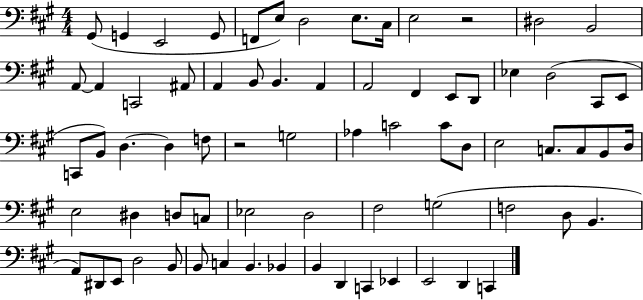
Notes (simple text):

G#2/e G2/q E2/h G2/e F2/e E3/e D3/h E3/e. C#3/s E3/h R/h D#3/h B2/h A2/e A2/q C2/h A#2/e A2/q B2/e B2/q. A2/q A2/h F#2/q E2/e D2/e Eb3/q D3/h C#2/e E2/e C2/e B2/e D3/q. D3/q F3/e R/h G3/h Ab3/q C4/h C4/e D3/e E3/h C3/e. C3/e B2/e D3/s E3/h D#3/q D3/e C3/e Eb3/h D3/h F#3/h G3/h F3/h D3/e B2/q. A2/e D#2/e E2/e D3/h B2/e B2/e C3/q B2/q. Bb2/q B2/q D2/q C2/q Eb2/q E2/h D2/q C2/q